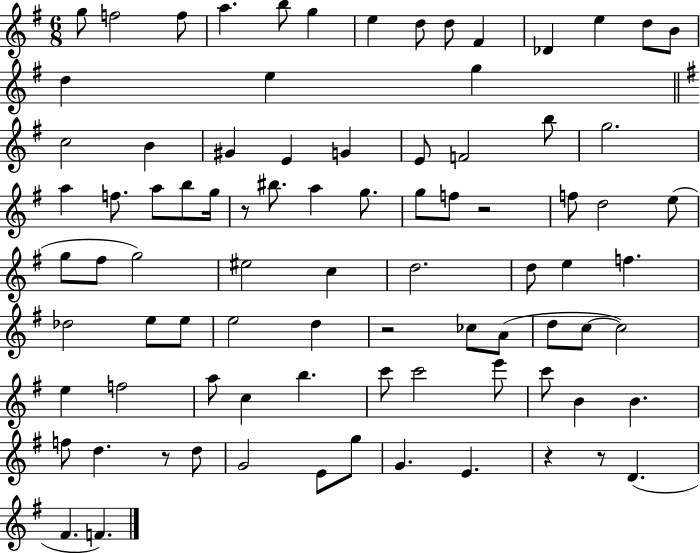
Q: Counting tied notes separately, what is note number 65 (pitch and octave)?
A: C6